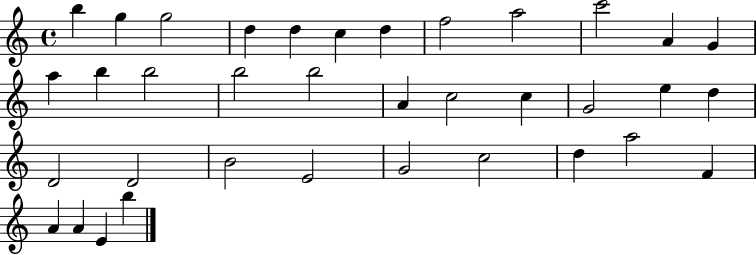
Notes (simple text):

B5/q G5/q G5/h D5/q D5/q C5/q D5/q F5/h A5/h C6/h A4/q G4/q A5/q B5/q B5/h B5/h B5/h A4/q C5/h C5/q G4/h E5/q D5/q D4/h D4/h B4/h E4/h G4/h C5/h D5/q A5/h F4/q A4/q A4/q E4/q B5/q